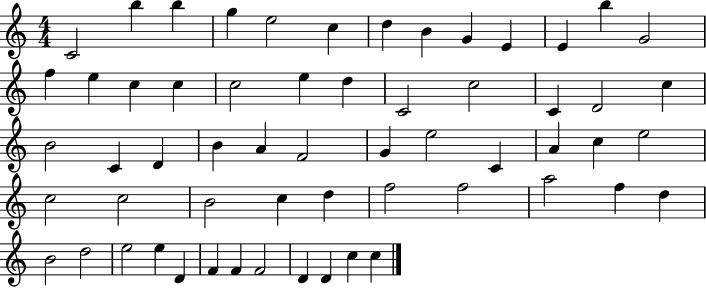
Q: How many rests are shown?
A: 0